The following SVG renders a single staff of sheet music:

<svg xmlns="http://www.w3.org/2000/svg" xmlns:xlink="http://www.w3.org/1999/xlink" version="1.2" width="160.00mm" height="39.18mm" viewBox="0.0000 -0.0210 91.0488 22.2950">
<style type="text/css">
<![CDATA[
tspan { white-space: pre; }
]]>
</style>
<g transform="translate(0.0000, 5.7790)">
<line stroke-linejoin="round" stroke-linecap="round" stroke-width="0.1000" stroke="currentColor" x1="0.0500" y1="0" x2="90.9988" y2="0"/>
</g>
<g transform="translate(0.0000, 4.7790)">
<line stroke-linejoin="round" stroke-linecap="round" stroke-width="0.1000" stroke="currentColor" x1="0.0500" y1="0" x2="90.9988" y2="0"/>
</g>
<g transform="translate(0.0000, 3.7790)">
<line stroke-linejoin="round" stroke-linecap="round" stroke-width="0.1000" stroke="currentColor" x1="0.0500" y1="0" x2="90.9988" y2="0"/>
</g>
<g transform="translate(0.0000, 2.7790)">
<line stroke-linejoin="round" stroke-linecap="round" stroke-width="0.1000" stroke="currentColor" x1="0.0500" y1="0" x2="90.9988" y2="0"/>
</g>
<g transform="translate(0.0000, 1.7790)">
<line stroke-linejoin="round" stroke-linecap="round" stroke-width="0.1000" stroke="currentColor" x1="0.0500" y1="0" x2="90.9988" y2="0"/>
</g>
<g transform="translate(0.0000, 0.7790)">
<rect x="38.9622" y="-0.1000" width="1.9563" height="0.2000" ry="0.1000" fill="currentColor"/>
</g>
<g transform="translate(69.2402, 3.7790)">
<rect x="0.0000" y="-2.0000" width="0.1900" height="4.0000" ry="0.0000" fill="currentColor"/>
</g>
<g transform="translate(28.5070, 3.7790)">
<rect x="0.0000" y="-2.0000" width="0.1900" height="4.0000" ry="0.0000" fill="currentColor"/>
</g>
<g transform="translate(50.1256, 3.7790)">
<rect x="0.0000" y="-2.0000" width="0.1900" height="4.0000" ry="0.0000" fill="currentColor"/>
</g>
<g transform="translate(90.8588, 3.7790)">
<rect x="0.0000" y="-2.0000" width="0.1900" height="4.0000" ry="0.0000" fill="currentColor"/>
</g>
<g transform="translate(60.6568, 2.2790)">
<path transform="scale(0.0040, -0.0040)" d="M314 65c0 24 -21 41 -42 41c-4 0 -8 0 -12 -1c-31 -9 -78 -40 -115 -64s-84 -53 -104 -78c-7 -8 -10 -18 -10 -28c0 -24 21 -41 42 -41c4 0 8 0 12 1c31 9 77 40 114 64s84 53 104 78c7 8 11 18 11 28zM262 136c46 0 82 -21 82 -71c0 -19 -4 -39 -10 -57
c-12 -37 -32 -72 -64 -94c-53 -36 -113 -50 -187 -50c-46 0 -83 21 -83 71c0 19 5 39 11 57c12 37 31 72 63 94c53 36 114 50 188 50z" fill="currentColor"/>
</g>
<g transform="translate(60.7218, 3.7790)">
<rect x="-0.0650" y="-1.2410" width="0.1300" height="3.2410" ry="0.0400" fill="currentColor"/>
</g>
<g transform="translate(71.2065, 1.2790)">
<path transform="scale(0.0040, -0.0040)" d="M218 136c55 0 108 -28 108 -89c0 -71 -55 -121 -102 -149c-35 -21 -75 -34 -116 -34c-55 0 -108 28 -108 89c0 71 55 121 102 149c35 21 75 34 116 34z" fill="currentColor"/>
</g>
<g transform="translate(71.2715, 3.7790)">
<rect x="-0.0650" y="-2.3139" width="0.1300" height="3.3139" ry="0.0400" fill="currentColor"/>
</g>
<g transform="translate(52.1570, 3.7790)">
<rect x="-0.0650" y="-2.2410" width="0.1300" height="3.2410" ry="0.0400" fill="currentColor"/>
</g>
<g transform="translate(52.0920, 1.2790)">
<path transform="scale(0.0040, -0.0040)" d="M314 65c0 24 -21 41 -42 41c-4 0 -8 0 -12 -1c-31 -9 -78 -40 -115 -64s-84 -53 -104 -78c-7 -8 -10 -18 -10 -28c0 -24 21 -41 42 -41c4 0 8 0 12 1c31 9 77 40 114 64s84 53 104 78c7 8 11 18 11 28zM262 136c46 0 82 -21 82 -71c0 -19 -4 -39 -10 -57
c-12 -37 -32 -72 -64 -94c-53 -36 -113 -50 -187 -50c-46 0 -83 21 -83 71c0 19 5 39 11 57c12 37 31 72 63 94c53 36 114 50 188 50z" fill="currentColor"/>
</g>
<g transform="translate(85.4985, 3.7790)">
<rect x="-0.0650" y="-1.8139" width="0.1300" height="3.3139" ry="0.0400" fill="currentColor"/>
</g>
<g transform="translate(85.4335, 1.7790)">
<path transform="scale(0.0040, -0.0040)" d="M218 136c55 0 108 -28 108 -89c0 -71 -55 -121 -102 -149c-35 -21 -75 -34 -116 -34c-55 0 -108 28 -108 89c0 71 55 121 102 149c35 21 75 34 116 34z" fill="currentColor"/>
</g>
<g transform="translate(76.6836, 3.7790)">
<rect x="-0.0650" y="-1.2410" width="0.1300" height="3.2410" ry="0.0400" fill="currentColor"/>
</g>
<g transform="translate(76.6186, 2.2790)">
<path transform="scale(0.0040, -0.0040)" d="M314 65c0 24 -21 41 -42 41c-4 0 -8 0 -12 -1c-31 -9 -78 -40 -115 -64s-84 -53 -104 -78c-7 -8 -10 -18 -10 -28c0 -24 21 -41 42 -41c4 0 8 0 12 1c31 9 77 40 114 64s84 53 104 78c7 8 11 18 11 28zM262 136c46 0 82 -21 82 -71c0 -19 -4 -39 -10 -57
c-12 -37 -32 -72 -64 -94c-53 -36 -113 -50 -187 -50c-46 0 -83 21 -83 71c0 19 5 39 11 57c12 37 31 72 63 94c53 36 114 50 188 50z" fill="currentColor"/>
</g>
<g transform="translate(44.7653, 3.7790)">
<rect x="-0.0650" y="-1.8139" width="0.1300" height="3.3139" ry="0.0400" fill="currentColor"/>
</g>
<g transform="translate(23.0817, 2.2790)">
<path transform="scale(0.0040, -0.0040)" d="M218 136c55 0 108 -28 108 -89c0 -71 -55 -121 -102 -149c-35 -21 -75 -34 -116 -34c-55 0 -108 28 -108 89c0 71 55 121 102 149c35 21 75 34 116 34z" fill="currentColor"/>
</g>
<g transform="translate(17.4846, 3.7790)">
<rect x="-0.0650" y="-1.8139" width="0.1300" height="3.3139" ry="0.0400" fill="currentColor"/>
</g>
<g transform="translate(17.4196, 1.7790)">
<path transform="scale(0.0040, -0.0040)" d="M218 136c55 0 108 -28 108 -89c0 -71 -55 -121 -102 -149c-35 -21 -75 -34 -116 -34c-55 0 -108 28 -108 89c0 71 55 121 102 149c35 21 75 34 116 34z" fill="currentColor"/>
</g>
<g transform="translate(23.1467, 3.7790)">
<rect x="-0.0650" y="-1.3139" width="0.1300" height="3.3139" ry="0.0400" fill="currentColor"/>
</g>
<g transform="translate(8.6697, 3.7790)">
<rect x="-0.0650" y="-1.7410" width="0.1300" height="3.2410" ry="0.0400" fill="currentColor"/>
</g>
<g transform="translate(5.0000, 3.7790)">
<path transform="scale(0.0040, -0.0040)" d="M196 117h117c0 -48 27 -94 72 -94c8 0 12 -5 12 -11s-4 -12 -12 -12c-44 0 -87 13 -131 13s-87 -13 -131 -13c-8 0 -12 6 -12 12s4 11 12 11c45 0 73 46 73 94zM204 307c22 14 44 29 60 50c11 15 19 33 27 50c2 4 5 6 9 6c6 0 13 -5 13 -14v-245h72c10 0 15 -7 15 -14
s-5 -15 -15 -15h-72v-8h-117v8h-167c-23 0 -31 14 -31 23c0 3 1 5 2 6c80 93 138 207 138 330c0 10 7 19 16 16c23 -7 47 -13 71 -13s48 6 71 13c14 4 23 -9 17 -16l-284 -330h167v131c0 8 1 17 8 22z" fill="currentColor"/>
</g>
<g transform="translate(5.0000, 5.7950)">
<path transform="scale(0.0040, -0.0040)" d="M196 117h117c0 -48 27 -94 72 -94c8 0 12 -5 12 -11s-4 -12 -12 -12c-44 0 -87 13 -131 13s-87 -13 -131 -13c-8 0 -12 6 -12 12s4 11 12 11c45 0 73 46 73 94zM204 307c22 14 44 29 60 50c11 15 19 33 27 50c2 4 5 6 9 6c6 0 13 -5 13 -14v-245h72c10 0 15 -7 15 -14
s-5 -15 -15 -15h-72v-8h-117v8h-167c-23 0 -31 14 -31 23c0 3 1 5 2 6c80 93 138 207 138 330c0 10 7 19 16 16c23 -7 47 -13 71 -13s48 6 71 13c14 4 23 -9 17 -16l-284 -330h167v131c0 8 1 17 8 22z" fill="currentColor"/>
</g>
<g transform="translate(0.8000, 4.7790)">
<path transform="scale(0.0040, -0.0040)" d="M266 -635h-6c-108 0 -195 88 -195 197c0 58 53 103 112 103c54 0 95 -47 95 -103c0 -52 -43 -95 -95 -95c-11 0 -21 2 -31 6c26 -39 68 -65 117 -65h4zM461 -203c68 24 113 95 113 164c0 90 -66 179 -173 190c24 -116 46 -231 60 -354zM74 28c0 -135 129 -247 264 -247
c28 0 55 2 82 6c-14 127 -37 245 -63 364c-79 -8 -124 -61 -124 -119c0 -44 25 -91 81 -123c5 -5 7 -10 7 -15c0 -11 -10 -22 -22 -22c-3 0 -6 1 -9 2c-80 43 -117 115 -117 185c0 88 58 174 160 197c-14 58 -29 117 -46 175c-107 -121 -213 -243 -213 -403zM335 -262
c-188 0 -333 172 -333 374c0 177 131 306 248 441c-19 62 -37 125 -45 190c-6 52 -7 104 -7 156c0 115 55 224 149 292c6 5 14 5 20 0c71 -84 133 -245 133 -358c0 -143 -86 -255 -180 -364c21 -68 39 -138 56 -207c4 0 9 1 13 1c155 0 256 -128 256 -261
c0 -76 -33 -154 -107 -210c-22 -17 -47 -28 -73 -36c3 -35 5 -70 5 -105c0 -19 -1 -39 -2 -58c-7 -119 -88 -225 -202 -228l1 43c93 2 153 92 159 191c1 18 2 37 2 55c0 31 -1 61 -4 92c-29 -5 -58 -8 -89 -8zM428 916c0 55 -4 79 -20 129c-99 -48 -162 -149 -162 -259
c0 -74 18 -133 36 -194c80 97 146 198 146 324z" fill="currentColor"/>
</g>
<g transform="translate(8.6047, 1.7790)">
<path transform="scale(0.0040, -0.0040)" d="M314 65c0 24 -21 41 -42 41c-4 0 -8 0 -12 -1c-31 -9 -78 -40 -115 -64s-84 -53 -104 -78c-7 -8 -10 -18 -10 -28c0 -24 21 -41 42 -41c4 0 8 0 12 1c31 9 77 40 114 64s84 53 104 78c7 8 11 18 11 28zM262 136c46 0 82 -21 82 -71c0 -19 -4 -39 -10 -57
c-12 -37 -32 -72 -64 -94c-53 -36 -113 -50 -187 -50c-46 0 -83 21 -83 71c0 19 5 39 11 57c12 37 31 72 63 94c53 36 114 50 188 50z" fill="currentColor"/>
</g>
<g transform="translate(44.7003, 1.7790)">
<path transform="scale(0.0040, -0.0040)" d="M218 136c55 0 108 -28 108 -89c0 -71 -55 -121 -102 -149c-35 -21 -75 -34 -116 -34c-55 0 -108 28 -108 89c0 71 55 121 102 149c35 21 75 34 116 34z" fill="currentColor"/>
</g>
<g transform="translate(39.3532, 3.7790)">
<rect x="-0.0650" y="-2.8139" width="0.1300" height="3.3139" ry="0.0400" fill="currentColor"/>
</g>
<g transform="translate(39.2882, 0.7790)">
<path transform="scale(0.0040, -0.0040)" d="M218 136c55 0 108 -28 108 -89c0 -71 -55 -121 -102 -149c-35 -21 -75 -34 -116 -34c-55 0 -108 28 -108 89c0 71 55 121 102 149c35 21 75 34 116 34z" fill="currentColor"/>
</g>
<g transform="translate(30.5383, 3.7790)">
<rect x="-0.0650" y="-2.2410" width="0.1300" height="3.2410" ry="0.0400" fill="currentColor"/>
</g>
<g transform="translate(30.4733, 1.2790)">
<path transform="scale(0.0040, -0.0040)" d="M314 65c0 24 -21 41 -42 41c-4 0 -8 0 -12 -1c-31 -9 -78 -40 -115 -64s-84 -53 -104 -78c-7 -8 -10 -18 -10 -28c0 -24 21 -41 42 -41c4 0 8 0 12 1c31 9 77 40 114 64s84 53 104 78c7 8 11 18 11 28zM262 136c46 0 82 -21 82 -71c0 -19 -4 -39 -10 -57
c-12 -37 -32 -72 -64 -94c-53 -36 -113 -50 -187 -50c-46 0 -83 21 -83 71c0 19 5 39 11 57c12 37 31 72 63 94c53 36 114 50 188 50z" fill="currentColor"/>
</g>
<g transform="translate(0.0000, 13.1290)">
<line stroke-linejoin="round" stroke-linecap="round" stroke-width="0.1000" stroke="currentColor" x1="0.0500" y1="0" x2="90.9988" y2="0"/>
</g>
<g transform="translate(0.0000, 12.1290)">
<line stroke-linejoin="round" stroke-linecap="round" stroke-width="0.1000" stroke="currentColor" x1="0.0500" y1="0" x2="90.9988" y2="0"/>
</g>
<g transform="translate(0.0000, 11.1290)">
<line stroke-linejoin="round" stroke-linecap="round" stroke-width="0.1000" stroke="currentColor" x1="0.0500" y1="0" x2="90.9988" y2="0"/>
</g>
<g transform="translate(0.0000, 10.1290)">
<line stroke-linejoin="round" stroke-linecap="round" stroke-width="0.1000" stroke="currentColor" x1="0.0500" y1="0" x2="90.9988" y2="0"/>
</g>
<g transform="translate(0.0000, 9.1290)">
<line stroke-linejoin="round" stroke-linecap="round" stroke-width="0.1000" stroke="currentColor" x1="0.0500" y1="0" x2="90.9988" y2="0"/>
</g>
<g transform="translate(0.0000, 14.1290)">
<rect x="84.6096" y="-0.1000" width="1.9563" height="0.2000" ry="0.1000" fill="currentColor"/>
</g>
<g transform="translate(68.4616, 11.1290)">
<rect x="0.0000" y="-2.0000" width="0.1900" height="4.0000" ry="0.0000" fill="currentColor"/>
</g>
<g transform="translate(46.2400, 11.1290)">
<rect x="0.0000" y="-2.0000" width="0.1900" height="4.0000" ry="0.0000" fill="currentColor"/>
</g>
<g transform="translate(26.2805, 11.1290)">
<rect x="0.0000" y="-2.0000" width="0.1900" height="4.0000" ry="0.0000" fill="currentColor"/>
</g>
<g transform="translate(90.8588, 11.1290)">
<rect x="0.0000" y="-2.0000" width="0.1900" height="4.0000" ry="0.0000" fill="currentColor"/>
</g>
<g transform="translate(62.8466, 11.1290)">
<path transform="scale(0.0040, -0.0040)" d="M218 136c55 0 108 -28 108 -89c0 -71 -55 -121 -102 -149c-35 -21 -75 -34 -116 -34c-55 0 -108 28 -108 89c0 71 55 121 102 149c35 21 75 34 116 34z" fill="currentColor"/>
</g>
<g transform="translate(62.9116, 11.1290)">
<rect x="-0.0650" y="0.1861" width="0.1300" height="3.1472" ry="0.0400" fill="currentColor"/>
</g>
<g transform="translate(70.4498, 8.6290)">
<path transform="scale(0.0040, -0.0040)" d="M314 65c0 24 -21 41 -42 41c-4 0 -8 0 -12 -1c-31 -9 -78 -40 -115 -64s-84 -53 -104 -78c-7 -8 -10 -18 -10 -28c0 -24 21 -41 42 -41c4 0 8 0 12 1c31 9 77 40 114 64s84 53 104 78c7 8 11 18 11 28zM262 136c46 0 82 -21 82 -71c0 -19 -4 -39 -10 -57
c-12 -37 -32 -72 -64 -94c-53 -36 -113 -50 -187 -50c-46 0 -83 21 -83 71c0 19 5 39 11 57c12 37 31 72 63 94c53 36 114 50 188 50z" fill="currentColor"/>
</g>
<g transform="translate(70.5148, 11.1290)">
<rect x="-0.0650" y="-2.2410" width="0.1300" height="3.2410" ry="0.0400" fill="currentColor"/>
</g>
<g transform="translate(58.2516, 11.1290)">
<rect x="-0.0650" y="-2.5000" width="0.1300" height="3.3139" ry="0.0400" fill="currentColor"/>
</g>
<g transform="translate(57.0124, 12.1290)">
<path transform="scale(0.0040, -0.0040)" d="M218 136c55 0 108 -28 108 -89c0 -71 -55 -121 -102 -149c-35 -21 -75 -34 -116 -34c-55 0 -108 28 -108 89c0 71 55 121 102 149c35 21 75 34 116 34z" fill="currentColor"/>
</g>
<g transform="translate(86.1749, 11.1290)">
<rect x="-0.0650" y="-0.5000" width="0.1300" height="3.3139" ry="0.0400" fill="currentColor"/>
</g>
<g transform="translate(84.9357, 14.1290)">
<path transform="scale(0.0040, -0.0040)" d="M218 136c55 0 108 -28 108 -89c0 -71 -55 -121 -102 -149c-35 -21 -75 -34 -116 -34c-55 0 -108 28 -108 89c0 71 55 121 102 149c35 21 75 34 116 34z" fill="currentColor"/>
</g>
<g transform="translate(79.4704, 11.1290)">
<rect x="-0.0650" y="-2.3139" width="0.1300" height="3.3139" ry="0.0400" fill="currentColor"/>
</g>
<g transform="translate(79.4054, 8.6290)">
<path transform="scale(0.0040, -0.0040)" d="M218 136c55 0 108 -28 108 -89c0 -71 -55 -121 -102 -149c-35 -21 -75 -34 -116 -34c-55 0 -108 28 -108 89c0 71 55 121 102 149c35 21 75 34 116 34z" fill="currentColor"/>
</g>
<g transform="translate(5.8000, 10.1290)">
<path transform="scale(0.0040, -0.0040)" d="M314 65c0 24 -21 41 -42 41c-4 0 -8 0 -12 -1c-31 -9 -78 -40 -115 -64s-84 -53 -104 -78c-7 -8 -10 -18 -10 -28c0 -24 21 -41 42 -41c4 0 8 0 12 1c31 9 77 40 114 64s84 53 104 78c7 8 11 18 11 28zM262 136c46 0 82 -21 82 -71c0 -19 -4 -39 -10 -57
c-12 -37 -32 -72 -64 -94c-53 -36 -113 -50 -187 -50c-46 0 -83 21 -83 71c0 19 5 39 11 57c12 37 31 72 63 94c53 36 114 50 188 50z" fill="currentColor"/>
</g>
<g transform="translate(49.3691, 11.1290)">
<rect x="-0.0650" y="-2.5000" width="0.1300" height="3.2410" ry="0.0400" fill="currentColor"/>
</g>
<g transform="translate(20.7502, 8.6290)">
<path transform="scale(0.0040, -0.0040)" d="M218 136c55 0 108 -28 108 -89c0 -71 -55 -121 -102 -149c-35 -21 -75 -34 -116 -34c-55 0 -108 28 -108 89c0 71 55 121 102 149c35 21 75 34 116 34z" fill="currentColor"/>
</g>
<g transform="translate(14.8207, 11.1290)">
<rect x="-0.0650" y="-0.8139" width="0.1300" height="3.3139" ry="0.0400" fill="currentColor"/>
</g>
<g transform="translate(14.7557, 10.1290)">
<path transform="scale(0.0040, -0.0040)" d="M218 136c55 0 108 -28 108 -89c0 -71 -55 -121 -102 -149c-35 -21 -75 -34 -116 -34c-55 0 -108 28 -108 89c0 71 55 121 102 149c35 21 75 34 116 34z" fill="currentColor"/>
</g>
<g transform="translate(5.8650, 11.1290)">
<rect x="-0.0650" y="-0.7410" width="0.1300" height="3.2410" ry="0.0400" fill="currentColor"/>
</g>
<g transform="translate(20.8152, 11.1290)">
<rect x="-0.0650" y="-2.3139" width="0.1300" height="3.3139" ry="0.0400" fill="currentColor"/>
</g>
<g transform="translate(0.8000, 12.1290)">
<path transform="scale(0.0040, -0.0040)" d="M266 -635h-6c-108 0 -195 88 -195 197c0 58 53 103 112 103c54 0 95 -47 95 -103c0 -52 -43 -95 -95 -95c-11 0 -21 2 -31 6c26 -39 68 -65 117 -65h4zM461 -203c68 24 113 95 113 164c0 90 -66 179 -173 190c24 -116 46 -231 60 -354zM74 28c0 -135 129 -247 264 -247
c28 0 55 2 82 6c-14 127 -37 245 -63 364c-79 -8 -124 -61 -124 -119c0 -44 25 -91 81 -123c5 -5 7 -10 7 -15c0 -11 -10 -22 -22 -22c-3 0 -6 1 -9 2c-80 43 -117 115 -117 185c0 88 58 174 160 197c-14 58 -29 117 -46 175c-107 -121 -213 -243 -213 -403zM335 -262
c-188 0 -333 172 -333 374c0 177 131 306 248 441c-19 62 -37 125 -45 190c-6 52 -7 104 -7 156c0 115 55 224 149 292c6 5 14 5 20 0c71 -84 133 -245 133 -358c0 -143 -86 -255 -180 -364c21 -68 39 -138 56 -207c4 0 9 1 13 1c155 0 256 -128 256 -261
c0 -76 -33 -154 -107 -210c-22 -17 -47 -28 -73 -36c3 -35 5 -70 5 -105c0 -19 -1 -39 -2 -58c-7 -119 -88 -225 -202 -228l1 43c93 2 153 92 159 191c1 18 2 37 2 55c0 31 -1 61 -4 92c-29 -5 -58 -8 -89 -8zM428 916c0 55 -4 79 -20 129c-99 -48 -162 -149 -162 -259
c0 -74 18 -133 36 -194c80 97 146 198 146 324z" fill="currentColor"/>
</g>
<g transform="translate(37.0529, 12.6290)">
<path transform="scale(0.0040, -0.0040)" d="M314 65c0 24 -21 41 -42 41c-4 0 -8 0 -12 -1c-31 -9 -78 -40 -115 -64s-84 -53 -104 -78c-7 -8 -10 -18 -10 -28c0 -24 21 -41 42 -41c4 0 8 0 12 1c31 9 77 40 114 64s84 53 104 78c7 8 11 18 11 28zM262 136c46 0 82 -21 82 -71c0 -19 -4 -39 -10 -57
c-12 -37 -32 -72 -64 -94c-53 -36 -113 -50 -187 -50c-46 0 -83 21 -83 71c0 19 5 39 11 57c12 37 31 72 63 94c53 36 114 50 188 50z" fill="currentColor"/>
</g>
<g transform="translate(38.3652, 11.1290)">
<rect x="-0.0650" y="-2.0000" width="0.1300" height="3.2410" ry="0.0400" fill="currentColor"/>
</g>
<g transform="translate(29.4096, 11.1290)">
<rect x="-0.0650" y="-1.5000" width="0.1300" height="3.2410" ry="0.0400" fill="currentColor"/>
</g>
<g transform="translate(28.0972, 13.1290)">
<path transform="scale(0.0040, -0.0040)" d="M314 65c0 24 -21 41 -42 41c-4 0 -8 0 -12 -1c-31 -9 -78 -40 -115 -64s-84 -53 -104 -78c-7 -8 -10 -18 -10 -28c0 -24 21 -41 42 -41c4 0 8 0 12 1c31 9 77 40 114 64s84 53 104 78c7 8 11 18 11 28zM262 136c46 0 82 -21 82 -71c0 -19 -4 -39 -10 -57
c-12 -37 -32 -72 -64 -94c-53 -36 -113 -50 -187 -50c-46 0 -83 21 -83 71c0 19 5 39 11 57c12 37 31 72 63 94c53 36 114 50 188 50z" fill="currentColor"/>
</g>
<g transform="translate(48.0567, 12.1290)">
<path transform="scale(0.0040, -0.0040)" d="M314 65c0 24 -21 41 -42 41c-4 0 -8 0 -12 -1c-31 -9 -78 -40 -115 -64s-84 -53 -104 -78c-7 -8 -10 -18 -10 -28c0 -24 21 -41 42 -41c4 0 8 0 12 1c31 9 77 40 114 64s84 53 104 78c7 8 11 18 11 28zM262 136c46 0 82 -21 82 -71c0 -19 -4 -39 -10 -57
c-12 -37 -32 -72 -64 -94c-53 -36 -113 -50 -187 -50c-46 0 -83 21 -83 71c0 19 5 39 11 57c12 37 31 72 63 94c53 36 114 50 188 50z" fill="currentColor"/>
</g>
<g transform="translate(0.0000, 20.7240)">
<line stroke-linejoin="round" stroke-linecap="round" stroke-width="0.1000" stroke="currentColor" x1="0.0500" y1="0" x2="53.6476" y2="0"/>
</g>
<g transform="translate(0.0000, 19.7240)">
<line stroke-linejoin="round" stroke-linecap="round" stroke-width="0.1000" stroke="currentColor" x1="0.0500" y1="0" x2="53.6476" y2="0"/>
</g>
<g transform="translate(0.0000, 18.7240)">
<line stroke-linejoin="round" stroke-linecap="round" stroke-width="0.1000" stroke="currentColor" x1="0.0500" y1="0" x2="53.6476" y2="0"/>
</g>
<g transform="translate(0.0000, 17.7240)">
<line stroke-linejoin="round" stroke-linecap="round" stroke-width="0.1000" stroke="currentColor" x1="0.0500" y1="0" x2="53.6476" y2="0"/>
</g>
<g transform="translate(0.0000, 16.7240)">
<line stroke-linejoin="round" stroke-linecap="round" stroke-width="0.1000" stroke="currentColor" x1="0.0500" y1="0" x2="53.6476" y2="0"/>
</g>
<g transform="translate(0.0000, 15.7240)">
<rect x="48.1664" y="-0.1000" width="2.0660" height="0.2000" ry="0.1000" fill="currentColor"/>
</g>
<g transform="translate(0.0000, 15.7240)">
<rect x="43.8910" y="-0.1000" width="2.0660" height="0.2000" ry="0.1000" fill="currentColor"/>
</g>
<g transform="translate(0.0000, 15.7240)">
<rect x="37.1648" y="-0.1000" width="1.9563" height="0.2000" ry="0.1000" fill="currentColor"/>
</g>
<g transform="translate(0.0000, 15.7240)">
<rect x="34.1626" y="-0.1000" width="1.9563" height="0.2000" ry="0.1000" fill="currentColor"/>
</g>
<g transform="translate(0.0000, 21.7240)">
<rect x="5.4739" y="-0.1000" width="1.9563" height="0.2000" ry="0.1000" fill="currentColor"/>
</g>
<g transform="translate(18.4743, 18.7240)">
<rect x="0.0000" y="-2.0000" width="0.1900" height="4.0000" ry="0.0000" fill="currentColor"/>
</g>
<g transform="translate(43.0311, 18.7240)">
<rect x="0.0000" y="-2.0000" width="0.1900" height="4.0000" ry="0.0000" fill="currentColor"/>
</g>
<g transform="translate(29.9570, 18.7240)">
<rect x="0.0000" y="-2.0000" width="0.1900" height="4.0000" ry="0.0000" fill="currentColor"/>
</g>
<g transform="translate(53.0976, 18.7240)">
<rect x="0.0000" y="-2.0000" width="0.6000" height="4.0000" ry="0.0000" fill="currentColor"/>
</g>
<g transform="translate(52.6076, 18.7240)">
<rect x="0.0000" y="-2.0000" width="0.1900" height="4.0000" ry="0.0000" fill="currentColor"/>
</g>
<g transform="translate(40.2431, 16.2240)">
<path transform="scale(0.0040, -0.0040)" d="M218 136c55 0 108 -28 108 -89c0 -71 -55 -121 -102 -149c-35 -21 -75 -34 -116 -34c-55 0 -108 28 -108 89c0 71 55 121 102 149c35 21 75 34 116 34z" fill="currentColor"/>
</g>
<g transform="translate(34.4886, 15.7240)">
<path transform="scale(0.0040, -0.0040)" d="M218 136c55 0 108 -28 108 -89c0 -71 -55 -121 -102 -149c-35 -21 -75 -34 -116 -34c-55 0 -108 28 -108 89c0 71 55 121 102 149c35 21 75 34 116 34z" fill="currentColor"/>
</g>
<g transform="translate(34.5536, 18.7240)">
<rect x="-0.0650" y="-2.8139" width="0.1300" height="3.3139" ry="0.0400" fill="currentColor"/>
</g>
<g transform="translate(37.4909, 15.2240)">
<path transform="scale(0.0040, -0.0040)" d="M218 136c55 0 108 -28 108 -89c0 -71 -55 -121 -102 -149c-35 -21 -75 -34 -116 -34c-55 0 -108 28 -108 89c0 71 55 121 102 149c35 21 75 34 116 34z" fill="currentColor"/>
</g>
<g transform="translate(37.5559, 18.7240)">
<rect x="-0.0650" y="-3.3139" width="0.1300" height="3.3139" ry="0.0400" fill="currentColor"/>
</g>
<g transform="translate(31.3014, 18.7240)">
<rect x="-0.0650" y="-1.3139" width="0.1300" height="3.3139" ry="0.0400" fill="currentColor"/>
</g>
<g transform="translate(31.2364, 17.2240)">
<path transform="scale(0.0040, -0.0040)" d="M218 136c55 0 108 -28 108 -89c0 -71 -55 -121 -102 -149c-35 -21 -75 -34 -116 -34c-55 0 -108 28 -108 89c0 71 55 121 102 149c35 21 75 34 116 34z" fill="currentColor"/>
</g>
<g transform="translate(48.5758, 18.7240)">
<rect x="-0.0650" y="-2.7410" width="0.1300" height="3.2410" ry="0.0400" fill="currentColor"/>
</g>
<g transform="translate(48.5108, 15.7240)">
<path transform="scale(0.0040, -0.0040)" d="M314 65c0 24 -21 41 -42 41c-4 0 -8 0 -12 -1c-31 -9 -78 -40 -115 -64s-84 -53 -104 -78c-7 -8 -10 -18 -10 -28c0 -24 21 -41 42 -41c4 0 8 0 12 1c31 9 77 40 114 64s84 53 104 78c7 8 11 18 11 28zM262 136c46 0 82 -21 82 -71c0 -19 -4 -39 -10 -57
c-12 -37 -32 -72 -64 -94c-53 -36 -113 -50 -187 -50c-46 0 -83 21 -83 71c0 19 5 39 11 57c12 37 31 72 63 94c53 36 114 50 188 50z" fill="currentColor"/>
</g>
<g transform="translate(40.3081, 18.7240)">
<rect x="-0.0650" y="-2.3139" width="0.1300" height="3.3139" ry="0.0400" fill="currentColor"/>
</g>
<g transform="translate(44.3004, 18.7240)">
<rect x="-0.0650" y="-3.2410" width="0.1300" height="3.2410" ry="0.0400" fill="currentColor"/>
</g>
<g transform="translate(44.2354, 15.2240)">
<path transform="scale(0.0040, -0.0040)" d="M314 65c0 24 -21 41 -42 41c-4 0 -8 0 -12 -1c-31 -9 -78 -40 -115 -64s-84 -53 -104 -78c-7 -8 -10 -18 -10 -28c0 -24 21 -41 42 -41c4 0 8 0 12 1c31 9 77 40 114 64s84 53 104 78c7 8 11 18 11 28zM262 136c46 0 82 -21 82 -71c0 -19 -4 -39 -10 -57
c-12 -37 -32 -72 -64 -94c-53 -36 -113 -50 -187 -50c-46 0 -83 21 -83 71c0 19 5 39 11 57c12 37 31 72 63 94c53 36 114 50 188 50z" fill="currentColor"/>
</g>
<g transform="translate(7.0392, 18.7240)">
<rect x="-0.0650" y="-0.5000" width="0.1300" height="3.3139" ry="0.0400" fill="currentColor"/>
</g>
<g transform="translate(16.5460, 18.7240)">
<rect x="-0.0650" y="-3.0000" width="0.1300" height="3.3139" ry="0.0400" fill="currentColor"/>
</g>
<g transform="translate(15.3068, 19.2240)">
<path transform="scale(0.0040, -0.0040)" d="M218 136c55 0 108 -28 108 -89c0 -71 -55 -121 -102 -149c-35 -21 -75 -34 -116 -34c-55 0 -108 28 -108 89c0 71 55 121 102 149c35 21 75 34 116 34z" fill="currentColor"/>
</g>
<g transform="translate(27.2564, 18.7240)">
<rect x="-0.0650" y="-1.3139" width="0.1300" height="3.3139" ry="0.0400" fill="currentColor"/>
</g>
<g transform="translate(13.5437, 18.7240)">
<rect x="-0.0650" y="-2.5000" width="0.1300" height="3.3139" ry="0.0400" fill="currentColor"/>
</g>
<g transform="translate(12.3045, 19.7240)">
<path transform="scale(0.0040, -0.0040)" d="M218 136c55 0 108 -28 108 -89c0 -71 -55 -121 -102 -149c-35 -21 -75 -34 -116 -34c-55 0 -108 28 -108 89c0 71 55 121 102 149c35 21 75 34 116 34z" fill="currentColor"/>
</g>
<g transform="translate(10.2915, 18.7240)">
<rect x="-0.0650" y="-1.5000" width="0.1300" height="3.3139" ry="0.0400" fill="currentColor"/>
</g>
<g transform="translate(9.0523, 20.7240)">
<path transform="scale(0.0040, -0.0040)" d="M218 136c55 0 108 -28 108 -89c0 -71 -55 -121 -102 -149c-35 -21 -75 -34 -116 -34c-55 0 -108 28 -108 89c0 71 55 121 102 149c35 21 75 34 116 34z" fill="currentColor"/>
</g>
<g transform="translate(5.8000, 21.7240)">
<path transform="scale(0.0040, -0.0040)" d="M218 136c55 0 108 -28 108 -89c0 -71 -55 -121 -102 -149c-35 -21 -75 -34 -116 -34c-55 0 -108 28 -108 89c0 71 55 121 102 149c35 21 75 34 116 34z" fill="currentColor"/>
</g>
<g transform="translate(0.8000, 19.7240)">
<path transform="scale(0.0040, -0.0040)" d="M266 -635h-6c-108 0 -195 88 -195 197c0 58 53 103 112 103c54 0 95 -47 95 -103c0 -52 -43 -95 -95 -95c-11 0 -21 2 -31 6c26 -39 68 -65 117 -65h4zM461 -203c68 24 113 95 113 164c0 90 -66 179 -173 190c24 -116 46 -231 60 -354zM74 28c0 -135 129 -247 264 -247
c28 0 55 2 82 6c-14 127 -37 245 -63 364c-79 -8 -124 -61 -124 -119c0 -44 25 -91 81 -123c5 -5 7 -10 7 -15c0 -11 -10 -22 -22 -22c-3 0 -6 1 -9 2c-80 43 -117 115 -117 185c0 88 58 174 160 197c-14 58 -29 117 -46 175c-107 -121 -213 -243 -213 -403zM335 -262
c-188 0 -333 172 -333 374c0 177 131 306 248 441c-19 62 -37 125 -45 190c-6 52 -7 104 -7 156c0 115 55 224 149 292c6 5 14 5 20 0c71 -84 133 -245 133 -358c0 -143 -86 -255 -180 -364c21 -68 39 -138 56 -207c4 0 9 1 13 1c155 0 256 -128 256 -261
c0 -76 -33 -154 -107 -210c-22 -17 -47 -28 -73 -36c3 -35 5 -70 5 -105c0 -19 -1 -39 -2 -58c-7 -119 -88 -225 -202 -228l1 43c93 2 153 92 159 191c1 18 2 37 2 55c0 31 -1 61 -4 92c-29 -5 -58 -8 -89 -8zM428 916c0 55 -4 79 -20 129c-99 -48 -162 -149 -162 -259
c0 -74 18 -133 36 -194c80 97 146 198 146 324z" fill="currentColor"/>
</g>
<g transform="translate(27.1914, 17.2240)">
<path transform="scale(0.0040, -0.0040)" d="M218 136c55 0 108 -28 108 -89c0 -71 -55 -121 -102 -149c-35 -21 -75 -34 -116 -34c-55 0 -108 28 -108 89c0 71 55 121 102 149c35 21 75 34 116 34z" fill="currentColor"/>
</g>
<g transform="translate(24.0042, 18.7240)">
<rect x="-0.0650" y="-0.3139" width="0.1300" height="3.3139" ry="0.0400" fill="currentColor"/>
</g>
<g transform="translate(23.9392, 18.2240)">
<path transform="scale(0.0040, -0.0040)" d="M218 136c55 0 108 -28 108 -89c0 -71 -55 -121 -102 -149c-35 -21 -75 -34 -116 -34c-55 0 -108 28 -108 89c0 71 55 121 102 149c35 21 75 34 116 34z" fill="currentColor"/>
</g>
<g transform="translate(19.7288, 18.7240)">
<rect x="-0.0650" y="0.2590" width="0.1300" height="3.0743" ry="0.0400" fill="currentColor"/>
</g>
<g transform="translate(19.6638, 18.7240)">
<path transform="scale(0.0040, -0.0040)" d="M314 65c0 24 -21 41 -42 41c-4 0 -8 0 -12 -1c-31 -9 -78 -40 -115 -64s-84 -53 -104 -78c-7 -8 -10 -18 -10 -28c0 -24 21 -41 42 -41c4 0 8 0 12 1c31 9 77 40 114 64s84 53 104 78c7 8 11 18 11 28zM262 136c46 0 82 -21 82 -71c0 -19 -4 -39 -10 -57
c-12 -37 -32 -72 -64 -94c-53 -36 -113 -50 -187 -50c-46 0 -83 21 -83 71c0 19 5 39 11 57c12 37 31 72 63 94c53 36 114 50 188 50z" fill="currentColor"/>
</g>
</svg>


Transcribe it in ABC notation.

X:1
T:
M:4/4
L:1/8
K:C
f4 f2 e2 | g4 a2 f2 | g4 e4 | g2 e4 f2 |
d4 d2 g2 | E4 F4 | G4 G2 B2 | g4 g2 C2 |
C2 E2 G2 A2 | B4 c2 e2 | e2 a2 b2 g2 | b4 a4 |]